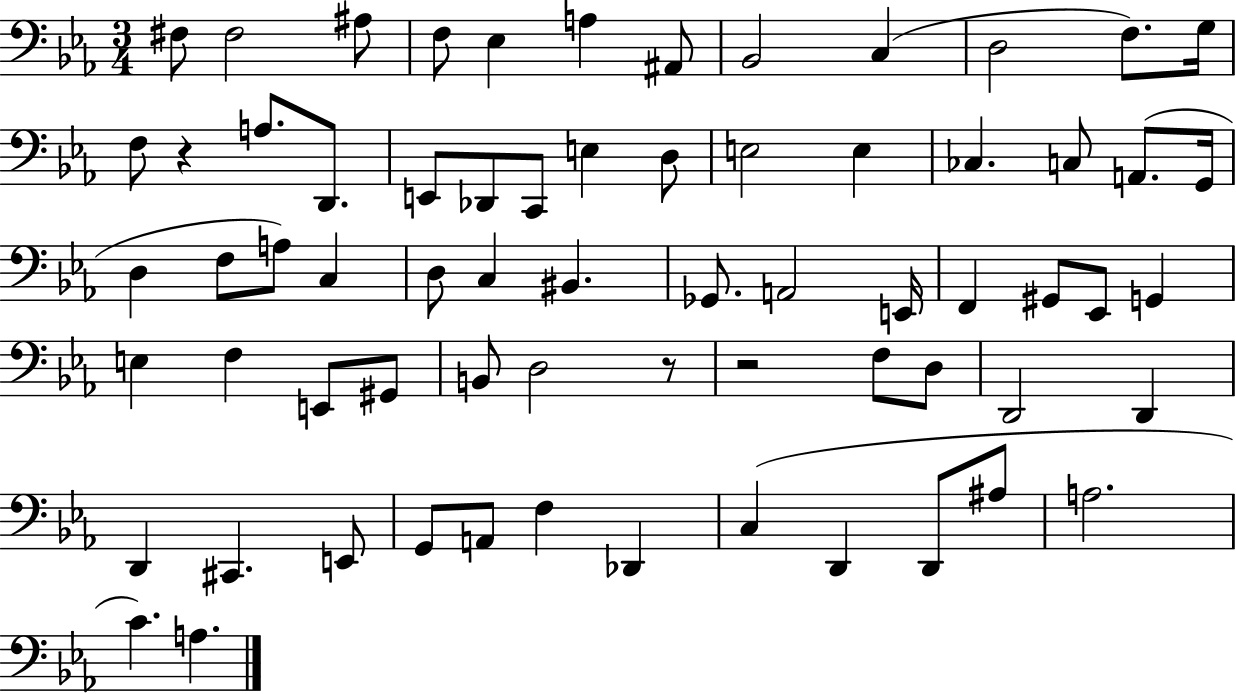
{
  \clef bass
  \numericTimeSignature
  \time 3/4
  \key ees \major
  fis8 fis2 ais8 | f8 ees4 a4 ais,8 | bes,2 c4( | d2 f8.) g16 | \break f8 r4 a8. d,8. | e,8 des,8 c,8 e4 d8 | e2 e4 | ces4. c8 a,8.( g,16 | \break d4 f8 a8) c4 | d8 c4 bis,4. | ges,8. a,2 e,16 | f,4 gis,8 ees,8 g,4 | \break e4 f4 e,8 gis,8 | b,8 d2 r8 | r2 f8 d8 | d,2 d,4 | \break d,4 cis,4. e,8 | g,8 a,8 f4 des,4 | c4( d,4 d,8 ais8 | a2. | \break c'4.) a4. | \bar "|."
}